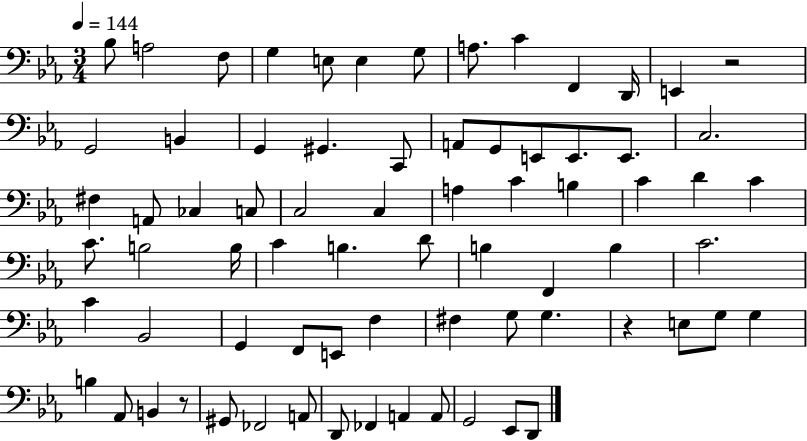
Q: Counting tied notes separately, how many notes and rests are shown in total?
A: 73